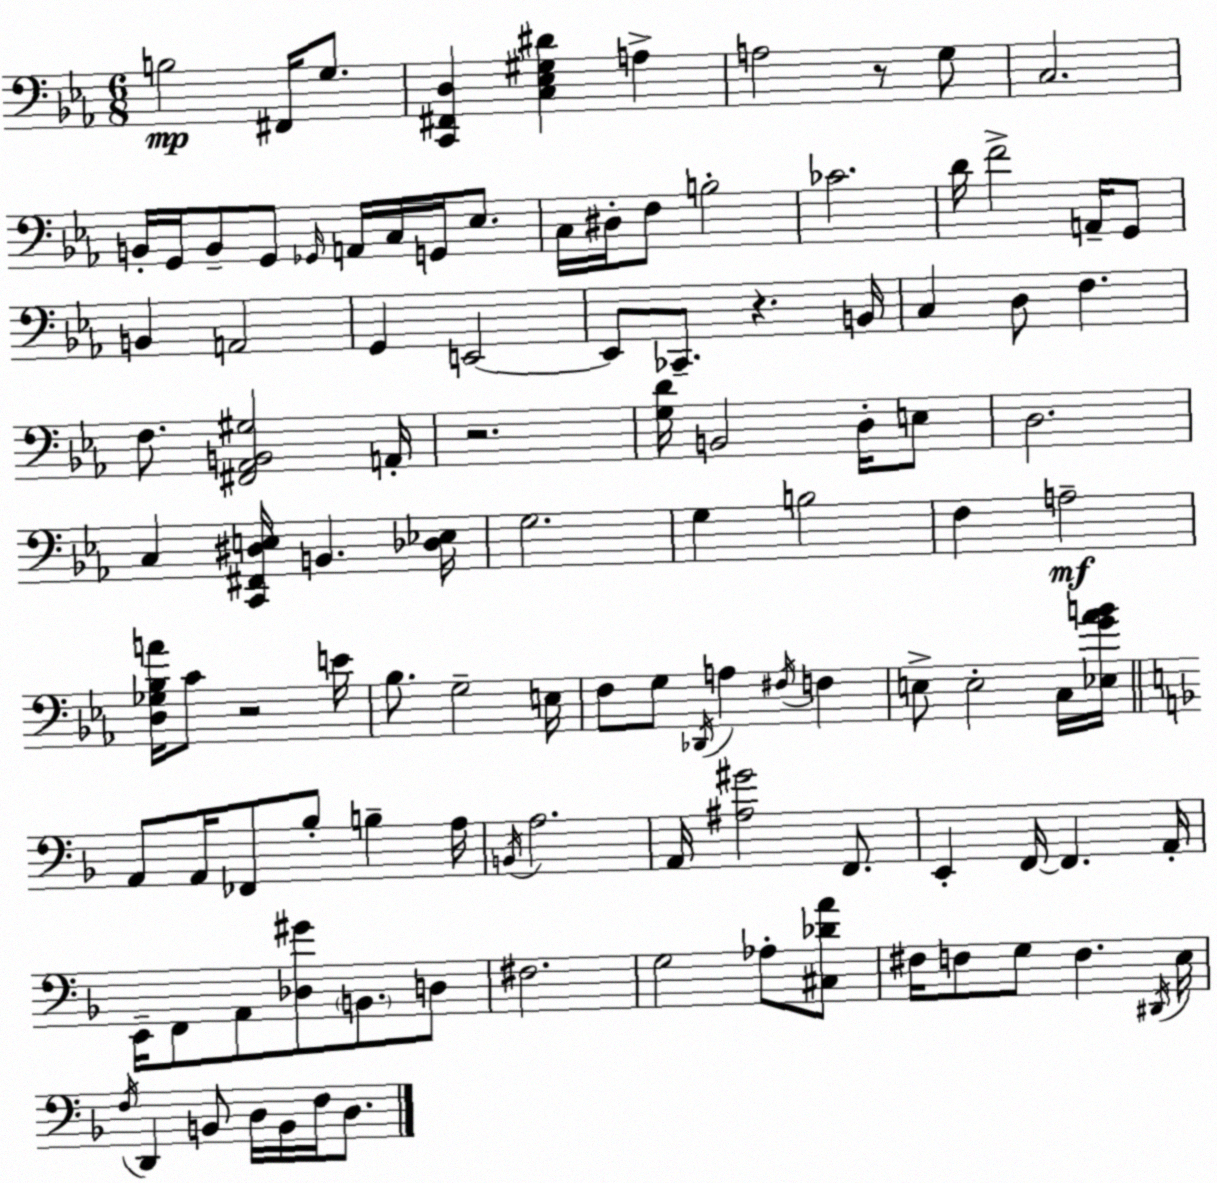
X:1
T:
M:6/8
L:1/8
K:Eb clef=bass
!mp!=B,4 ^F,,/2 G,3/2 | [C,,^F,,D,]2 [C,E,^G,^D]2 !accent!=A,2 | =A,4 z G, | C,6 |
.=B,,/2 G,,/2 !tenuto!=B,, G,, {_G,,/2} =A,,/2 C,/2 =G,,/2 E,3/2 | C,/2 .^D,/2 F, .=B,4 | _C6 | D/2 !accent!F4 !tenuto!=A,,/2 G,, |
=B,,2 =A,,4 | G,,2 =E,,4- | =E,, !tenuto!_C,,3/2 z3 =B,,/2 | C,2 D, F,3 |
F,3/2 [^F,,A,,=B,,^G,]4 .=A,,/2 | z6 | [G,D]/2 =B,,4 .D,/2 =E, | D,6 |
C,2 [C,,^F,,^D,=E,]/2 =B,,3 [_D,_E,]/2 | G,6 | G,2 =B,4 | F,2 !mf!!tenuto!=A,4 |
[D,_G,B,=A]/2 C z4 =E/2 | B,3/2 !tenuto!G,4 =E,/2 | F, G, {/_D,,/2} =A,2 {/^F,/2} =F,2 | !accent!=E, .=E,4 C,/2 [_E,GA=B]/2 ||
K:F clef=bass
A,, A,,/2 _F,, .B, !tenuto!=B,2 A,/2 | {/=B,,/2} A,6 | A,,/2 [^A,^G]4 F,,3/2 | .E,,2 F,,/2- F,,3 .A,,/2 |
!tenuto!E,,/2 F,, A,, [_D,^G] =B,,3/2 =D, | ^F,6 | G,4 ._A, [^C,_D=A] | ^F,/2 =F, G, =F,3 {/^D,,/2} E,/2 |
{/F,/2} D,,2 =B,, D,/2 =B,,/2 F,/2 D,3/2 |]